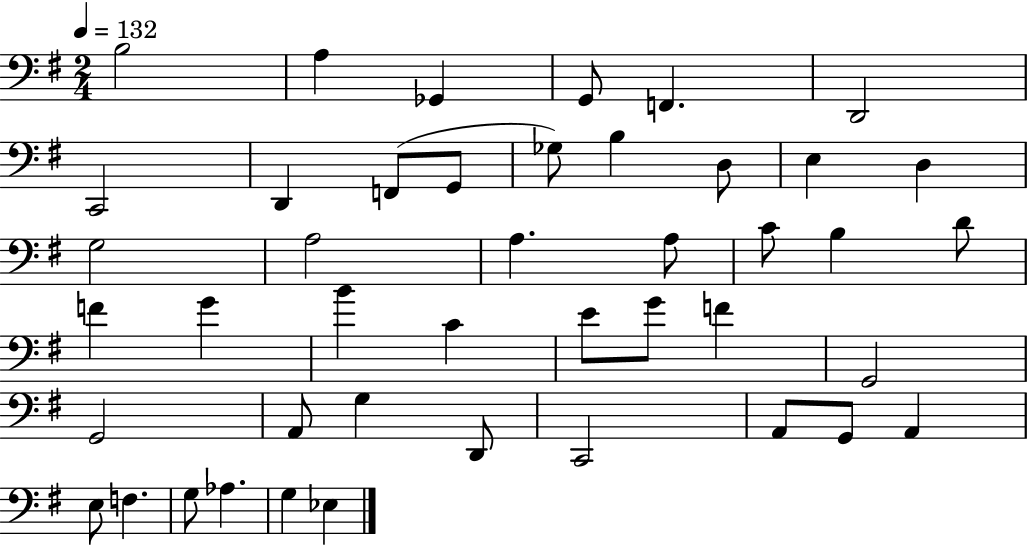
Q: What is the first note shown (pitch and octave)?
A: B3